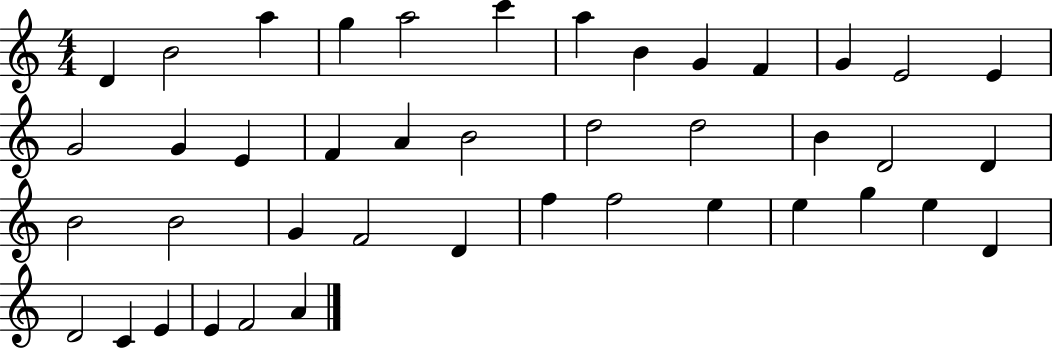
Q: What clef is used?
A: treble